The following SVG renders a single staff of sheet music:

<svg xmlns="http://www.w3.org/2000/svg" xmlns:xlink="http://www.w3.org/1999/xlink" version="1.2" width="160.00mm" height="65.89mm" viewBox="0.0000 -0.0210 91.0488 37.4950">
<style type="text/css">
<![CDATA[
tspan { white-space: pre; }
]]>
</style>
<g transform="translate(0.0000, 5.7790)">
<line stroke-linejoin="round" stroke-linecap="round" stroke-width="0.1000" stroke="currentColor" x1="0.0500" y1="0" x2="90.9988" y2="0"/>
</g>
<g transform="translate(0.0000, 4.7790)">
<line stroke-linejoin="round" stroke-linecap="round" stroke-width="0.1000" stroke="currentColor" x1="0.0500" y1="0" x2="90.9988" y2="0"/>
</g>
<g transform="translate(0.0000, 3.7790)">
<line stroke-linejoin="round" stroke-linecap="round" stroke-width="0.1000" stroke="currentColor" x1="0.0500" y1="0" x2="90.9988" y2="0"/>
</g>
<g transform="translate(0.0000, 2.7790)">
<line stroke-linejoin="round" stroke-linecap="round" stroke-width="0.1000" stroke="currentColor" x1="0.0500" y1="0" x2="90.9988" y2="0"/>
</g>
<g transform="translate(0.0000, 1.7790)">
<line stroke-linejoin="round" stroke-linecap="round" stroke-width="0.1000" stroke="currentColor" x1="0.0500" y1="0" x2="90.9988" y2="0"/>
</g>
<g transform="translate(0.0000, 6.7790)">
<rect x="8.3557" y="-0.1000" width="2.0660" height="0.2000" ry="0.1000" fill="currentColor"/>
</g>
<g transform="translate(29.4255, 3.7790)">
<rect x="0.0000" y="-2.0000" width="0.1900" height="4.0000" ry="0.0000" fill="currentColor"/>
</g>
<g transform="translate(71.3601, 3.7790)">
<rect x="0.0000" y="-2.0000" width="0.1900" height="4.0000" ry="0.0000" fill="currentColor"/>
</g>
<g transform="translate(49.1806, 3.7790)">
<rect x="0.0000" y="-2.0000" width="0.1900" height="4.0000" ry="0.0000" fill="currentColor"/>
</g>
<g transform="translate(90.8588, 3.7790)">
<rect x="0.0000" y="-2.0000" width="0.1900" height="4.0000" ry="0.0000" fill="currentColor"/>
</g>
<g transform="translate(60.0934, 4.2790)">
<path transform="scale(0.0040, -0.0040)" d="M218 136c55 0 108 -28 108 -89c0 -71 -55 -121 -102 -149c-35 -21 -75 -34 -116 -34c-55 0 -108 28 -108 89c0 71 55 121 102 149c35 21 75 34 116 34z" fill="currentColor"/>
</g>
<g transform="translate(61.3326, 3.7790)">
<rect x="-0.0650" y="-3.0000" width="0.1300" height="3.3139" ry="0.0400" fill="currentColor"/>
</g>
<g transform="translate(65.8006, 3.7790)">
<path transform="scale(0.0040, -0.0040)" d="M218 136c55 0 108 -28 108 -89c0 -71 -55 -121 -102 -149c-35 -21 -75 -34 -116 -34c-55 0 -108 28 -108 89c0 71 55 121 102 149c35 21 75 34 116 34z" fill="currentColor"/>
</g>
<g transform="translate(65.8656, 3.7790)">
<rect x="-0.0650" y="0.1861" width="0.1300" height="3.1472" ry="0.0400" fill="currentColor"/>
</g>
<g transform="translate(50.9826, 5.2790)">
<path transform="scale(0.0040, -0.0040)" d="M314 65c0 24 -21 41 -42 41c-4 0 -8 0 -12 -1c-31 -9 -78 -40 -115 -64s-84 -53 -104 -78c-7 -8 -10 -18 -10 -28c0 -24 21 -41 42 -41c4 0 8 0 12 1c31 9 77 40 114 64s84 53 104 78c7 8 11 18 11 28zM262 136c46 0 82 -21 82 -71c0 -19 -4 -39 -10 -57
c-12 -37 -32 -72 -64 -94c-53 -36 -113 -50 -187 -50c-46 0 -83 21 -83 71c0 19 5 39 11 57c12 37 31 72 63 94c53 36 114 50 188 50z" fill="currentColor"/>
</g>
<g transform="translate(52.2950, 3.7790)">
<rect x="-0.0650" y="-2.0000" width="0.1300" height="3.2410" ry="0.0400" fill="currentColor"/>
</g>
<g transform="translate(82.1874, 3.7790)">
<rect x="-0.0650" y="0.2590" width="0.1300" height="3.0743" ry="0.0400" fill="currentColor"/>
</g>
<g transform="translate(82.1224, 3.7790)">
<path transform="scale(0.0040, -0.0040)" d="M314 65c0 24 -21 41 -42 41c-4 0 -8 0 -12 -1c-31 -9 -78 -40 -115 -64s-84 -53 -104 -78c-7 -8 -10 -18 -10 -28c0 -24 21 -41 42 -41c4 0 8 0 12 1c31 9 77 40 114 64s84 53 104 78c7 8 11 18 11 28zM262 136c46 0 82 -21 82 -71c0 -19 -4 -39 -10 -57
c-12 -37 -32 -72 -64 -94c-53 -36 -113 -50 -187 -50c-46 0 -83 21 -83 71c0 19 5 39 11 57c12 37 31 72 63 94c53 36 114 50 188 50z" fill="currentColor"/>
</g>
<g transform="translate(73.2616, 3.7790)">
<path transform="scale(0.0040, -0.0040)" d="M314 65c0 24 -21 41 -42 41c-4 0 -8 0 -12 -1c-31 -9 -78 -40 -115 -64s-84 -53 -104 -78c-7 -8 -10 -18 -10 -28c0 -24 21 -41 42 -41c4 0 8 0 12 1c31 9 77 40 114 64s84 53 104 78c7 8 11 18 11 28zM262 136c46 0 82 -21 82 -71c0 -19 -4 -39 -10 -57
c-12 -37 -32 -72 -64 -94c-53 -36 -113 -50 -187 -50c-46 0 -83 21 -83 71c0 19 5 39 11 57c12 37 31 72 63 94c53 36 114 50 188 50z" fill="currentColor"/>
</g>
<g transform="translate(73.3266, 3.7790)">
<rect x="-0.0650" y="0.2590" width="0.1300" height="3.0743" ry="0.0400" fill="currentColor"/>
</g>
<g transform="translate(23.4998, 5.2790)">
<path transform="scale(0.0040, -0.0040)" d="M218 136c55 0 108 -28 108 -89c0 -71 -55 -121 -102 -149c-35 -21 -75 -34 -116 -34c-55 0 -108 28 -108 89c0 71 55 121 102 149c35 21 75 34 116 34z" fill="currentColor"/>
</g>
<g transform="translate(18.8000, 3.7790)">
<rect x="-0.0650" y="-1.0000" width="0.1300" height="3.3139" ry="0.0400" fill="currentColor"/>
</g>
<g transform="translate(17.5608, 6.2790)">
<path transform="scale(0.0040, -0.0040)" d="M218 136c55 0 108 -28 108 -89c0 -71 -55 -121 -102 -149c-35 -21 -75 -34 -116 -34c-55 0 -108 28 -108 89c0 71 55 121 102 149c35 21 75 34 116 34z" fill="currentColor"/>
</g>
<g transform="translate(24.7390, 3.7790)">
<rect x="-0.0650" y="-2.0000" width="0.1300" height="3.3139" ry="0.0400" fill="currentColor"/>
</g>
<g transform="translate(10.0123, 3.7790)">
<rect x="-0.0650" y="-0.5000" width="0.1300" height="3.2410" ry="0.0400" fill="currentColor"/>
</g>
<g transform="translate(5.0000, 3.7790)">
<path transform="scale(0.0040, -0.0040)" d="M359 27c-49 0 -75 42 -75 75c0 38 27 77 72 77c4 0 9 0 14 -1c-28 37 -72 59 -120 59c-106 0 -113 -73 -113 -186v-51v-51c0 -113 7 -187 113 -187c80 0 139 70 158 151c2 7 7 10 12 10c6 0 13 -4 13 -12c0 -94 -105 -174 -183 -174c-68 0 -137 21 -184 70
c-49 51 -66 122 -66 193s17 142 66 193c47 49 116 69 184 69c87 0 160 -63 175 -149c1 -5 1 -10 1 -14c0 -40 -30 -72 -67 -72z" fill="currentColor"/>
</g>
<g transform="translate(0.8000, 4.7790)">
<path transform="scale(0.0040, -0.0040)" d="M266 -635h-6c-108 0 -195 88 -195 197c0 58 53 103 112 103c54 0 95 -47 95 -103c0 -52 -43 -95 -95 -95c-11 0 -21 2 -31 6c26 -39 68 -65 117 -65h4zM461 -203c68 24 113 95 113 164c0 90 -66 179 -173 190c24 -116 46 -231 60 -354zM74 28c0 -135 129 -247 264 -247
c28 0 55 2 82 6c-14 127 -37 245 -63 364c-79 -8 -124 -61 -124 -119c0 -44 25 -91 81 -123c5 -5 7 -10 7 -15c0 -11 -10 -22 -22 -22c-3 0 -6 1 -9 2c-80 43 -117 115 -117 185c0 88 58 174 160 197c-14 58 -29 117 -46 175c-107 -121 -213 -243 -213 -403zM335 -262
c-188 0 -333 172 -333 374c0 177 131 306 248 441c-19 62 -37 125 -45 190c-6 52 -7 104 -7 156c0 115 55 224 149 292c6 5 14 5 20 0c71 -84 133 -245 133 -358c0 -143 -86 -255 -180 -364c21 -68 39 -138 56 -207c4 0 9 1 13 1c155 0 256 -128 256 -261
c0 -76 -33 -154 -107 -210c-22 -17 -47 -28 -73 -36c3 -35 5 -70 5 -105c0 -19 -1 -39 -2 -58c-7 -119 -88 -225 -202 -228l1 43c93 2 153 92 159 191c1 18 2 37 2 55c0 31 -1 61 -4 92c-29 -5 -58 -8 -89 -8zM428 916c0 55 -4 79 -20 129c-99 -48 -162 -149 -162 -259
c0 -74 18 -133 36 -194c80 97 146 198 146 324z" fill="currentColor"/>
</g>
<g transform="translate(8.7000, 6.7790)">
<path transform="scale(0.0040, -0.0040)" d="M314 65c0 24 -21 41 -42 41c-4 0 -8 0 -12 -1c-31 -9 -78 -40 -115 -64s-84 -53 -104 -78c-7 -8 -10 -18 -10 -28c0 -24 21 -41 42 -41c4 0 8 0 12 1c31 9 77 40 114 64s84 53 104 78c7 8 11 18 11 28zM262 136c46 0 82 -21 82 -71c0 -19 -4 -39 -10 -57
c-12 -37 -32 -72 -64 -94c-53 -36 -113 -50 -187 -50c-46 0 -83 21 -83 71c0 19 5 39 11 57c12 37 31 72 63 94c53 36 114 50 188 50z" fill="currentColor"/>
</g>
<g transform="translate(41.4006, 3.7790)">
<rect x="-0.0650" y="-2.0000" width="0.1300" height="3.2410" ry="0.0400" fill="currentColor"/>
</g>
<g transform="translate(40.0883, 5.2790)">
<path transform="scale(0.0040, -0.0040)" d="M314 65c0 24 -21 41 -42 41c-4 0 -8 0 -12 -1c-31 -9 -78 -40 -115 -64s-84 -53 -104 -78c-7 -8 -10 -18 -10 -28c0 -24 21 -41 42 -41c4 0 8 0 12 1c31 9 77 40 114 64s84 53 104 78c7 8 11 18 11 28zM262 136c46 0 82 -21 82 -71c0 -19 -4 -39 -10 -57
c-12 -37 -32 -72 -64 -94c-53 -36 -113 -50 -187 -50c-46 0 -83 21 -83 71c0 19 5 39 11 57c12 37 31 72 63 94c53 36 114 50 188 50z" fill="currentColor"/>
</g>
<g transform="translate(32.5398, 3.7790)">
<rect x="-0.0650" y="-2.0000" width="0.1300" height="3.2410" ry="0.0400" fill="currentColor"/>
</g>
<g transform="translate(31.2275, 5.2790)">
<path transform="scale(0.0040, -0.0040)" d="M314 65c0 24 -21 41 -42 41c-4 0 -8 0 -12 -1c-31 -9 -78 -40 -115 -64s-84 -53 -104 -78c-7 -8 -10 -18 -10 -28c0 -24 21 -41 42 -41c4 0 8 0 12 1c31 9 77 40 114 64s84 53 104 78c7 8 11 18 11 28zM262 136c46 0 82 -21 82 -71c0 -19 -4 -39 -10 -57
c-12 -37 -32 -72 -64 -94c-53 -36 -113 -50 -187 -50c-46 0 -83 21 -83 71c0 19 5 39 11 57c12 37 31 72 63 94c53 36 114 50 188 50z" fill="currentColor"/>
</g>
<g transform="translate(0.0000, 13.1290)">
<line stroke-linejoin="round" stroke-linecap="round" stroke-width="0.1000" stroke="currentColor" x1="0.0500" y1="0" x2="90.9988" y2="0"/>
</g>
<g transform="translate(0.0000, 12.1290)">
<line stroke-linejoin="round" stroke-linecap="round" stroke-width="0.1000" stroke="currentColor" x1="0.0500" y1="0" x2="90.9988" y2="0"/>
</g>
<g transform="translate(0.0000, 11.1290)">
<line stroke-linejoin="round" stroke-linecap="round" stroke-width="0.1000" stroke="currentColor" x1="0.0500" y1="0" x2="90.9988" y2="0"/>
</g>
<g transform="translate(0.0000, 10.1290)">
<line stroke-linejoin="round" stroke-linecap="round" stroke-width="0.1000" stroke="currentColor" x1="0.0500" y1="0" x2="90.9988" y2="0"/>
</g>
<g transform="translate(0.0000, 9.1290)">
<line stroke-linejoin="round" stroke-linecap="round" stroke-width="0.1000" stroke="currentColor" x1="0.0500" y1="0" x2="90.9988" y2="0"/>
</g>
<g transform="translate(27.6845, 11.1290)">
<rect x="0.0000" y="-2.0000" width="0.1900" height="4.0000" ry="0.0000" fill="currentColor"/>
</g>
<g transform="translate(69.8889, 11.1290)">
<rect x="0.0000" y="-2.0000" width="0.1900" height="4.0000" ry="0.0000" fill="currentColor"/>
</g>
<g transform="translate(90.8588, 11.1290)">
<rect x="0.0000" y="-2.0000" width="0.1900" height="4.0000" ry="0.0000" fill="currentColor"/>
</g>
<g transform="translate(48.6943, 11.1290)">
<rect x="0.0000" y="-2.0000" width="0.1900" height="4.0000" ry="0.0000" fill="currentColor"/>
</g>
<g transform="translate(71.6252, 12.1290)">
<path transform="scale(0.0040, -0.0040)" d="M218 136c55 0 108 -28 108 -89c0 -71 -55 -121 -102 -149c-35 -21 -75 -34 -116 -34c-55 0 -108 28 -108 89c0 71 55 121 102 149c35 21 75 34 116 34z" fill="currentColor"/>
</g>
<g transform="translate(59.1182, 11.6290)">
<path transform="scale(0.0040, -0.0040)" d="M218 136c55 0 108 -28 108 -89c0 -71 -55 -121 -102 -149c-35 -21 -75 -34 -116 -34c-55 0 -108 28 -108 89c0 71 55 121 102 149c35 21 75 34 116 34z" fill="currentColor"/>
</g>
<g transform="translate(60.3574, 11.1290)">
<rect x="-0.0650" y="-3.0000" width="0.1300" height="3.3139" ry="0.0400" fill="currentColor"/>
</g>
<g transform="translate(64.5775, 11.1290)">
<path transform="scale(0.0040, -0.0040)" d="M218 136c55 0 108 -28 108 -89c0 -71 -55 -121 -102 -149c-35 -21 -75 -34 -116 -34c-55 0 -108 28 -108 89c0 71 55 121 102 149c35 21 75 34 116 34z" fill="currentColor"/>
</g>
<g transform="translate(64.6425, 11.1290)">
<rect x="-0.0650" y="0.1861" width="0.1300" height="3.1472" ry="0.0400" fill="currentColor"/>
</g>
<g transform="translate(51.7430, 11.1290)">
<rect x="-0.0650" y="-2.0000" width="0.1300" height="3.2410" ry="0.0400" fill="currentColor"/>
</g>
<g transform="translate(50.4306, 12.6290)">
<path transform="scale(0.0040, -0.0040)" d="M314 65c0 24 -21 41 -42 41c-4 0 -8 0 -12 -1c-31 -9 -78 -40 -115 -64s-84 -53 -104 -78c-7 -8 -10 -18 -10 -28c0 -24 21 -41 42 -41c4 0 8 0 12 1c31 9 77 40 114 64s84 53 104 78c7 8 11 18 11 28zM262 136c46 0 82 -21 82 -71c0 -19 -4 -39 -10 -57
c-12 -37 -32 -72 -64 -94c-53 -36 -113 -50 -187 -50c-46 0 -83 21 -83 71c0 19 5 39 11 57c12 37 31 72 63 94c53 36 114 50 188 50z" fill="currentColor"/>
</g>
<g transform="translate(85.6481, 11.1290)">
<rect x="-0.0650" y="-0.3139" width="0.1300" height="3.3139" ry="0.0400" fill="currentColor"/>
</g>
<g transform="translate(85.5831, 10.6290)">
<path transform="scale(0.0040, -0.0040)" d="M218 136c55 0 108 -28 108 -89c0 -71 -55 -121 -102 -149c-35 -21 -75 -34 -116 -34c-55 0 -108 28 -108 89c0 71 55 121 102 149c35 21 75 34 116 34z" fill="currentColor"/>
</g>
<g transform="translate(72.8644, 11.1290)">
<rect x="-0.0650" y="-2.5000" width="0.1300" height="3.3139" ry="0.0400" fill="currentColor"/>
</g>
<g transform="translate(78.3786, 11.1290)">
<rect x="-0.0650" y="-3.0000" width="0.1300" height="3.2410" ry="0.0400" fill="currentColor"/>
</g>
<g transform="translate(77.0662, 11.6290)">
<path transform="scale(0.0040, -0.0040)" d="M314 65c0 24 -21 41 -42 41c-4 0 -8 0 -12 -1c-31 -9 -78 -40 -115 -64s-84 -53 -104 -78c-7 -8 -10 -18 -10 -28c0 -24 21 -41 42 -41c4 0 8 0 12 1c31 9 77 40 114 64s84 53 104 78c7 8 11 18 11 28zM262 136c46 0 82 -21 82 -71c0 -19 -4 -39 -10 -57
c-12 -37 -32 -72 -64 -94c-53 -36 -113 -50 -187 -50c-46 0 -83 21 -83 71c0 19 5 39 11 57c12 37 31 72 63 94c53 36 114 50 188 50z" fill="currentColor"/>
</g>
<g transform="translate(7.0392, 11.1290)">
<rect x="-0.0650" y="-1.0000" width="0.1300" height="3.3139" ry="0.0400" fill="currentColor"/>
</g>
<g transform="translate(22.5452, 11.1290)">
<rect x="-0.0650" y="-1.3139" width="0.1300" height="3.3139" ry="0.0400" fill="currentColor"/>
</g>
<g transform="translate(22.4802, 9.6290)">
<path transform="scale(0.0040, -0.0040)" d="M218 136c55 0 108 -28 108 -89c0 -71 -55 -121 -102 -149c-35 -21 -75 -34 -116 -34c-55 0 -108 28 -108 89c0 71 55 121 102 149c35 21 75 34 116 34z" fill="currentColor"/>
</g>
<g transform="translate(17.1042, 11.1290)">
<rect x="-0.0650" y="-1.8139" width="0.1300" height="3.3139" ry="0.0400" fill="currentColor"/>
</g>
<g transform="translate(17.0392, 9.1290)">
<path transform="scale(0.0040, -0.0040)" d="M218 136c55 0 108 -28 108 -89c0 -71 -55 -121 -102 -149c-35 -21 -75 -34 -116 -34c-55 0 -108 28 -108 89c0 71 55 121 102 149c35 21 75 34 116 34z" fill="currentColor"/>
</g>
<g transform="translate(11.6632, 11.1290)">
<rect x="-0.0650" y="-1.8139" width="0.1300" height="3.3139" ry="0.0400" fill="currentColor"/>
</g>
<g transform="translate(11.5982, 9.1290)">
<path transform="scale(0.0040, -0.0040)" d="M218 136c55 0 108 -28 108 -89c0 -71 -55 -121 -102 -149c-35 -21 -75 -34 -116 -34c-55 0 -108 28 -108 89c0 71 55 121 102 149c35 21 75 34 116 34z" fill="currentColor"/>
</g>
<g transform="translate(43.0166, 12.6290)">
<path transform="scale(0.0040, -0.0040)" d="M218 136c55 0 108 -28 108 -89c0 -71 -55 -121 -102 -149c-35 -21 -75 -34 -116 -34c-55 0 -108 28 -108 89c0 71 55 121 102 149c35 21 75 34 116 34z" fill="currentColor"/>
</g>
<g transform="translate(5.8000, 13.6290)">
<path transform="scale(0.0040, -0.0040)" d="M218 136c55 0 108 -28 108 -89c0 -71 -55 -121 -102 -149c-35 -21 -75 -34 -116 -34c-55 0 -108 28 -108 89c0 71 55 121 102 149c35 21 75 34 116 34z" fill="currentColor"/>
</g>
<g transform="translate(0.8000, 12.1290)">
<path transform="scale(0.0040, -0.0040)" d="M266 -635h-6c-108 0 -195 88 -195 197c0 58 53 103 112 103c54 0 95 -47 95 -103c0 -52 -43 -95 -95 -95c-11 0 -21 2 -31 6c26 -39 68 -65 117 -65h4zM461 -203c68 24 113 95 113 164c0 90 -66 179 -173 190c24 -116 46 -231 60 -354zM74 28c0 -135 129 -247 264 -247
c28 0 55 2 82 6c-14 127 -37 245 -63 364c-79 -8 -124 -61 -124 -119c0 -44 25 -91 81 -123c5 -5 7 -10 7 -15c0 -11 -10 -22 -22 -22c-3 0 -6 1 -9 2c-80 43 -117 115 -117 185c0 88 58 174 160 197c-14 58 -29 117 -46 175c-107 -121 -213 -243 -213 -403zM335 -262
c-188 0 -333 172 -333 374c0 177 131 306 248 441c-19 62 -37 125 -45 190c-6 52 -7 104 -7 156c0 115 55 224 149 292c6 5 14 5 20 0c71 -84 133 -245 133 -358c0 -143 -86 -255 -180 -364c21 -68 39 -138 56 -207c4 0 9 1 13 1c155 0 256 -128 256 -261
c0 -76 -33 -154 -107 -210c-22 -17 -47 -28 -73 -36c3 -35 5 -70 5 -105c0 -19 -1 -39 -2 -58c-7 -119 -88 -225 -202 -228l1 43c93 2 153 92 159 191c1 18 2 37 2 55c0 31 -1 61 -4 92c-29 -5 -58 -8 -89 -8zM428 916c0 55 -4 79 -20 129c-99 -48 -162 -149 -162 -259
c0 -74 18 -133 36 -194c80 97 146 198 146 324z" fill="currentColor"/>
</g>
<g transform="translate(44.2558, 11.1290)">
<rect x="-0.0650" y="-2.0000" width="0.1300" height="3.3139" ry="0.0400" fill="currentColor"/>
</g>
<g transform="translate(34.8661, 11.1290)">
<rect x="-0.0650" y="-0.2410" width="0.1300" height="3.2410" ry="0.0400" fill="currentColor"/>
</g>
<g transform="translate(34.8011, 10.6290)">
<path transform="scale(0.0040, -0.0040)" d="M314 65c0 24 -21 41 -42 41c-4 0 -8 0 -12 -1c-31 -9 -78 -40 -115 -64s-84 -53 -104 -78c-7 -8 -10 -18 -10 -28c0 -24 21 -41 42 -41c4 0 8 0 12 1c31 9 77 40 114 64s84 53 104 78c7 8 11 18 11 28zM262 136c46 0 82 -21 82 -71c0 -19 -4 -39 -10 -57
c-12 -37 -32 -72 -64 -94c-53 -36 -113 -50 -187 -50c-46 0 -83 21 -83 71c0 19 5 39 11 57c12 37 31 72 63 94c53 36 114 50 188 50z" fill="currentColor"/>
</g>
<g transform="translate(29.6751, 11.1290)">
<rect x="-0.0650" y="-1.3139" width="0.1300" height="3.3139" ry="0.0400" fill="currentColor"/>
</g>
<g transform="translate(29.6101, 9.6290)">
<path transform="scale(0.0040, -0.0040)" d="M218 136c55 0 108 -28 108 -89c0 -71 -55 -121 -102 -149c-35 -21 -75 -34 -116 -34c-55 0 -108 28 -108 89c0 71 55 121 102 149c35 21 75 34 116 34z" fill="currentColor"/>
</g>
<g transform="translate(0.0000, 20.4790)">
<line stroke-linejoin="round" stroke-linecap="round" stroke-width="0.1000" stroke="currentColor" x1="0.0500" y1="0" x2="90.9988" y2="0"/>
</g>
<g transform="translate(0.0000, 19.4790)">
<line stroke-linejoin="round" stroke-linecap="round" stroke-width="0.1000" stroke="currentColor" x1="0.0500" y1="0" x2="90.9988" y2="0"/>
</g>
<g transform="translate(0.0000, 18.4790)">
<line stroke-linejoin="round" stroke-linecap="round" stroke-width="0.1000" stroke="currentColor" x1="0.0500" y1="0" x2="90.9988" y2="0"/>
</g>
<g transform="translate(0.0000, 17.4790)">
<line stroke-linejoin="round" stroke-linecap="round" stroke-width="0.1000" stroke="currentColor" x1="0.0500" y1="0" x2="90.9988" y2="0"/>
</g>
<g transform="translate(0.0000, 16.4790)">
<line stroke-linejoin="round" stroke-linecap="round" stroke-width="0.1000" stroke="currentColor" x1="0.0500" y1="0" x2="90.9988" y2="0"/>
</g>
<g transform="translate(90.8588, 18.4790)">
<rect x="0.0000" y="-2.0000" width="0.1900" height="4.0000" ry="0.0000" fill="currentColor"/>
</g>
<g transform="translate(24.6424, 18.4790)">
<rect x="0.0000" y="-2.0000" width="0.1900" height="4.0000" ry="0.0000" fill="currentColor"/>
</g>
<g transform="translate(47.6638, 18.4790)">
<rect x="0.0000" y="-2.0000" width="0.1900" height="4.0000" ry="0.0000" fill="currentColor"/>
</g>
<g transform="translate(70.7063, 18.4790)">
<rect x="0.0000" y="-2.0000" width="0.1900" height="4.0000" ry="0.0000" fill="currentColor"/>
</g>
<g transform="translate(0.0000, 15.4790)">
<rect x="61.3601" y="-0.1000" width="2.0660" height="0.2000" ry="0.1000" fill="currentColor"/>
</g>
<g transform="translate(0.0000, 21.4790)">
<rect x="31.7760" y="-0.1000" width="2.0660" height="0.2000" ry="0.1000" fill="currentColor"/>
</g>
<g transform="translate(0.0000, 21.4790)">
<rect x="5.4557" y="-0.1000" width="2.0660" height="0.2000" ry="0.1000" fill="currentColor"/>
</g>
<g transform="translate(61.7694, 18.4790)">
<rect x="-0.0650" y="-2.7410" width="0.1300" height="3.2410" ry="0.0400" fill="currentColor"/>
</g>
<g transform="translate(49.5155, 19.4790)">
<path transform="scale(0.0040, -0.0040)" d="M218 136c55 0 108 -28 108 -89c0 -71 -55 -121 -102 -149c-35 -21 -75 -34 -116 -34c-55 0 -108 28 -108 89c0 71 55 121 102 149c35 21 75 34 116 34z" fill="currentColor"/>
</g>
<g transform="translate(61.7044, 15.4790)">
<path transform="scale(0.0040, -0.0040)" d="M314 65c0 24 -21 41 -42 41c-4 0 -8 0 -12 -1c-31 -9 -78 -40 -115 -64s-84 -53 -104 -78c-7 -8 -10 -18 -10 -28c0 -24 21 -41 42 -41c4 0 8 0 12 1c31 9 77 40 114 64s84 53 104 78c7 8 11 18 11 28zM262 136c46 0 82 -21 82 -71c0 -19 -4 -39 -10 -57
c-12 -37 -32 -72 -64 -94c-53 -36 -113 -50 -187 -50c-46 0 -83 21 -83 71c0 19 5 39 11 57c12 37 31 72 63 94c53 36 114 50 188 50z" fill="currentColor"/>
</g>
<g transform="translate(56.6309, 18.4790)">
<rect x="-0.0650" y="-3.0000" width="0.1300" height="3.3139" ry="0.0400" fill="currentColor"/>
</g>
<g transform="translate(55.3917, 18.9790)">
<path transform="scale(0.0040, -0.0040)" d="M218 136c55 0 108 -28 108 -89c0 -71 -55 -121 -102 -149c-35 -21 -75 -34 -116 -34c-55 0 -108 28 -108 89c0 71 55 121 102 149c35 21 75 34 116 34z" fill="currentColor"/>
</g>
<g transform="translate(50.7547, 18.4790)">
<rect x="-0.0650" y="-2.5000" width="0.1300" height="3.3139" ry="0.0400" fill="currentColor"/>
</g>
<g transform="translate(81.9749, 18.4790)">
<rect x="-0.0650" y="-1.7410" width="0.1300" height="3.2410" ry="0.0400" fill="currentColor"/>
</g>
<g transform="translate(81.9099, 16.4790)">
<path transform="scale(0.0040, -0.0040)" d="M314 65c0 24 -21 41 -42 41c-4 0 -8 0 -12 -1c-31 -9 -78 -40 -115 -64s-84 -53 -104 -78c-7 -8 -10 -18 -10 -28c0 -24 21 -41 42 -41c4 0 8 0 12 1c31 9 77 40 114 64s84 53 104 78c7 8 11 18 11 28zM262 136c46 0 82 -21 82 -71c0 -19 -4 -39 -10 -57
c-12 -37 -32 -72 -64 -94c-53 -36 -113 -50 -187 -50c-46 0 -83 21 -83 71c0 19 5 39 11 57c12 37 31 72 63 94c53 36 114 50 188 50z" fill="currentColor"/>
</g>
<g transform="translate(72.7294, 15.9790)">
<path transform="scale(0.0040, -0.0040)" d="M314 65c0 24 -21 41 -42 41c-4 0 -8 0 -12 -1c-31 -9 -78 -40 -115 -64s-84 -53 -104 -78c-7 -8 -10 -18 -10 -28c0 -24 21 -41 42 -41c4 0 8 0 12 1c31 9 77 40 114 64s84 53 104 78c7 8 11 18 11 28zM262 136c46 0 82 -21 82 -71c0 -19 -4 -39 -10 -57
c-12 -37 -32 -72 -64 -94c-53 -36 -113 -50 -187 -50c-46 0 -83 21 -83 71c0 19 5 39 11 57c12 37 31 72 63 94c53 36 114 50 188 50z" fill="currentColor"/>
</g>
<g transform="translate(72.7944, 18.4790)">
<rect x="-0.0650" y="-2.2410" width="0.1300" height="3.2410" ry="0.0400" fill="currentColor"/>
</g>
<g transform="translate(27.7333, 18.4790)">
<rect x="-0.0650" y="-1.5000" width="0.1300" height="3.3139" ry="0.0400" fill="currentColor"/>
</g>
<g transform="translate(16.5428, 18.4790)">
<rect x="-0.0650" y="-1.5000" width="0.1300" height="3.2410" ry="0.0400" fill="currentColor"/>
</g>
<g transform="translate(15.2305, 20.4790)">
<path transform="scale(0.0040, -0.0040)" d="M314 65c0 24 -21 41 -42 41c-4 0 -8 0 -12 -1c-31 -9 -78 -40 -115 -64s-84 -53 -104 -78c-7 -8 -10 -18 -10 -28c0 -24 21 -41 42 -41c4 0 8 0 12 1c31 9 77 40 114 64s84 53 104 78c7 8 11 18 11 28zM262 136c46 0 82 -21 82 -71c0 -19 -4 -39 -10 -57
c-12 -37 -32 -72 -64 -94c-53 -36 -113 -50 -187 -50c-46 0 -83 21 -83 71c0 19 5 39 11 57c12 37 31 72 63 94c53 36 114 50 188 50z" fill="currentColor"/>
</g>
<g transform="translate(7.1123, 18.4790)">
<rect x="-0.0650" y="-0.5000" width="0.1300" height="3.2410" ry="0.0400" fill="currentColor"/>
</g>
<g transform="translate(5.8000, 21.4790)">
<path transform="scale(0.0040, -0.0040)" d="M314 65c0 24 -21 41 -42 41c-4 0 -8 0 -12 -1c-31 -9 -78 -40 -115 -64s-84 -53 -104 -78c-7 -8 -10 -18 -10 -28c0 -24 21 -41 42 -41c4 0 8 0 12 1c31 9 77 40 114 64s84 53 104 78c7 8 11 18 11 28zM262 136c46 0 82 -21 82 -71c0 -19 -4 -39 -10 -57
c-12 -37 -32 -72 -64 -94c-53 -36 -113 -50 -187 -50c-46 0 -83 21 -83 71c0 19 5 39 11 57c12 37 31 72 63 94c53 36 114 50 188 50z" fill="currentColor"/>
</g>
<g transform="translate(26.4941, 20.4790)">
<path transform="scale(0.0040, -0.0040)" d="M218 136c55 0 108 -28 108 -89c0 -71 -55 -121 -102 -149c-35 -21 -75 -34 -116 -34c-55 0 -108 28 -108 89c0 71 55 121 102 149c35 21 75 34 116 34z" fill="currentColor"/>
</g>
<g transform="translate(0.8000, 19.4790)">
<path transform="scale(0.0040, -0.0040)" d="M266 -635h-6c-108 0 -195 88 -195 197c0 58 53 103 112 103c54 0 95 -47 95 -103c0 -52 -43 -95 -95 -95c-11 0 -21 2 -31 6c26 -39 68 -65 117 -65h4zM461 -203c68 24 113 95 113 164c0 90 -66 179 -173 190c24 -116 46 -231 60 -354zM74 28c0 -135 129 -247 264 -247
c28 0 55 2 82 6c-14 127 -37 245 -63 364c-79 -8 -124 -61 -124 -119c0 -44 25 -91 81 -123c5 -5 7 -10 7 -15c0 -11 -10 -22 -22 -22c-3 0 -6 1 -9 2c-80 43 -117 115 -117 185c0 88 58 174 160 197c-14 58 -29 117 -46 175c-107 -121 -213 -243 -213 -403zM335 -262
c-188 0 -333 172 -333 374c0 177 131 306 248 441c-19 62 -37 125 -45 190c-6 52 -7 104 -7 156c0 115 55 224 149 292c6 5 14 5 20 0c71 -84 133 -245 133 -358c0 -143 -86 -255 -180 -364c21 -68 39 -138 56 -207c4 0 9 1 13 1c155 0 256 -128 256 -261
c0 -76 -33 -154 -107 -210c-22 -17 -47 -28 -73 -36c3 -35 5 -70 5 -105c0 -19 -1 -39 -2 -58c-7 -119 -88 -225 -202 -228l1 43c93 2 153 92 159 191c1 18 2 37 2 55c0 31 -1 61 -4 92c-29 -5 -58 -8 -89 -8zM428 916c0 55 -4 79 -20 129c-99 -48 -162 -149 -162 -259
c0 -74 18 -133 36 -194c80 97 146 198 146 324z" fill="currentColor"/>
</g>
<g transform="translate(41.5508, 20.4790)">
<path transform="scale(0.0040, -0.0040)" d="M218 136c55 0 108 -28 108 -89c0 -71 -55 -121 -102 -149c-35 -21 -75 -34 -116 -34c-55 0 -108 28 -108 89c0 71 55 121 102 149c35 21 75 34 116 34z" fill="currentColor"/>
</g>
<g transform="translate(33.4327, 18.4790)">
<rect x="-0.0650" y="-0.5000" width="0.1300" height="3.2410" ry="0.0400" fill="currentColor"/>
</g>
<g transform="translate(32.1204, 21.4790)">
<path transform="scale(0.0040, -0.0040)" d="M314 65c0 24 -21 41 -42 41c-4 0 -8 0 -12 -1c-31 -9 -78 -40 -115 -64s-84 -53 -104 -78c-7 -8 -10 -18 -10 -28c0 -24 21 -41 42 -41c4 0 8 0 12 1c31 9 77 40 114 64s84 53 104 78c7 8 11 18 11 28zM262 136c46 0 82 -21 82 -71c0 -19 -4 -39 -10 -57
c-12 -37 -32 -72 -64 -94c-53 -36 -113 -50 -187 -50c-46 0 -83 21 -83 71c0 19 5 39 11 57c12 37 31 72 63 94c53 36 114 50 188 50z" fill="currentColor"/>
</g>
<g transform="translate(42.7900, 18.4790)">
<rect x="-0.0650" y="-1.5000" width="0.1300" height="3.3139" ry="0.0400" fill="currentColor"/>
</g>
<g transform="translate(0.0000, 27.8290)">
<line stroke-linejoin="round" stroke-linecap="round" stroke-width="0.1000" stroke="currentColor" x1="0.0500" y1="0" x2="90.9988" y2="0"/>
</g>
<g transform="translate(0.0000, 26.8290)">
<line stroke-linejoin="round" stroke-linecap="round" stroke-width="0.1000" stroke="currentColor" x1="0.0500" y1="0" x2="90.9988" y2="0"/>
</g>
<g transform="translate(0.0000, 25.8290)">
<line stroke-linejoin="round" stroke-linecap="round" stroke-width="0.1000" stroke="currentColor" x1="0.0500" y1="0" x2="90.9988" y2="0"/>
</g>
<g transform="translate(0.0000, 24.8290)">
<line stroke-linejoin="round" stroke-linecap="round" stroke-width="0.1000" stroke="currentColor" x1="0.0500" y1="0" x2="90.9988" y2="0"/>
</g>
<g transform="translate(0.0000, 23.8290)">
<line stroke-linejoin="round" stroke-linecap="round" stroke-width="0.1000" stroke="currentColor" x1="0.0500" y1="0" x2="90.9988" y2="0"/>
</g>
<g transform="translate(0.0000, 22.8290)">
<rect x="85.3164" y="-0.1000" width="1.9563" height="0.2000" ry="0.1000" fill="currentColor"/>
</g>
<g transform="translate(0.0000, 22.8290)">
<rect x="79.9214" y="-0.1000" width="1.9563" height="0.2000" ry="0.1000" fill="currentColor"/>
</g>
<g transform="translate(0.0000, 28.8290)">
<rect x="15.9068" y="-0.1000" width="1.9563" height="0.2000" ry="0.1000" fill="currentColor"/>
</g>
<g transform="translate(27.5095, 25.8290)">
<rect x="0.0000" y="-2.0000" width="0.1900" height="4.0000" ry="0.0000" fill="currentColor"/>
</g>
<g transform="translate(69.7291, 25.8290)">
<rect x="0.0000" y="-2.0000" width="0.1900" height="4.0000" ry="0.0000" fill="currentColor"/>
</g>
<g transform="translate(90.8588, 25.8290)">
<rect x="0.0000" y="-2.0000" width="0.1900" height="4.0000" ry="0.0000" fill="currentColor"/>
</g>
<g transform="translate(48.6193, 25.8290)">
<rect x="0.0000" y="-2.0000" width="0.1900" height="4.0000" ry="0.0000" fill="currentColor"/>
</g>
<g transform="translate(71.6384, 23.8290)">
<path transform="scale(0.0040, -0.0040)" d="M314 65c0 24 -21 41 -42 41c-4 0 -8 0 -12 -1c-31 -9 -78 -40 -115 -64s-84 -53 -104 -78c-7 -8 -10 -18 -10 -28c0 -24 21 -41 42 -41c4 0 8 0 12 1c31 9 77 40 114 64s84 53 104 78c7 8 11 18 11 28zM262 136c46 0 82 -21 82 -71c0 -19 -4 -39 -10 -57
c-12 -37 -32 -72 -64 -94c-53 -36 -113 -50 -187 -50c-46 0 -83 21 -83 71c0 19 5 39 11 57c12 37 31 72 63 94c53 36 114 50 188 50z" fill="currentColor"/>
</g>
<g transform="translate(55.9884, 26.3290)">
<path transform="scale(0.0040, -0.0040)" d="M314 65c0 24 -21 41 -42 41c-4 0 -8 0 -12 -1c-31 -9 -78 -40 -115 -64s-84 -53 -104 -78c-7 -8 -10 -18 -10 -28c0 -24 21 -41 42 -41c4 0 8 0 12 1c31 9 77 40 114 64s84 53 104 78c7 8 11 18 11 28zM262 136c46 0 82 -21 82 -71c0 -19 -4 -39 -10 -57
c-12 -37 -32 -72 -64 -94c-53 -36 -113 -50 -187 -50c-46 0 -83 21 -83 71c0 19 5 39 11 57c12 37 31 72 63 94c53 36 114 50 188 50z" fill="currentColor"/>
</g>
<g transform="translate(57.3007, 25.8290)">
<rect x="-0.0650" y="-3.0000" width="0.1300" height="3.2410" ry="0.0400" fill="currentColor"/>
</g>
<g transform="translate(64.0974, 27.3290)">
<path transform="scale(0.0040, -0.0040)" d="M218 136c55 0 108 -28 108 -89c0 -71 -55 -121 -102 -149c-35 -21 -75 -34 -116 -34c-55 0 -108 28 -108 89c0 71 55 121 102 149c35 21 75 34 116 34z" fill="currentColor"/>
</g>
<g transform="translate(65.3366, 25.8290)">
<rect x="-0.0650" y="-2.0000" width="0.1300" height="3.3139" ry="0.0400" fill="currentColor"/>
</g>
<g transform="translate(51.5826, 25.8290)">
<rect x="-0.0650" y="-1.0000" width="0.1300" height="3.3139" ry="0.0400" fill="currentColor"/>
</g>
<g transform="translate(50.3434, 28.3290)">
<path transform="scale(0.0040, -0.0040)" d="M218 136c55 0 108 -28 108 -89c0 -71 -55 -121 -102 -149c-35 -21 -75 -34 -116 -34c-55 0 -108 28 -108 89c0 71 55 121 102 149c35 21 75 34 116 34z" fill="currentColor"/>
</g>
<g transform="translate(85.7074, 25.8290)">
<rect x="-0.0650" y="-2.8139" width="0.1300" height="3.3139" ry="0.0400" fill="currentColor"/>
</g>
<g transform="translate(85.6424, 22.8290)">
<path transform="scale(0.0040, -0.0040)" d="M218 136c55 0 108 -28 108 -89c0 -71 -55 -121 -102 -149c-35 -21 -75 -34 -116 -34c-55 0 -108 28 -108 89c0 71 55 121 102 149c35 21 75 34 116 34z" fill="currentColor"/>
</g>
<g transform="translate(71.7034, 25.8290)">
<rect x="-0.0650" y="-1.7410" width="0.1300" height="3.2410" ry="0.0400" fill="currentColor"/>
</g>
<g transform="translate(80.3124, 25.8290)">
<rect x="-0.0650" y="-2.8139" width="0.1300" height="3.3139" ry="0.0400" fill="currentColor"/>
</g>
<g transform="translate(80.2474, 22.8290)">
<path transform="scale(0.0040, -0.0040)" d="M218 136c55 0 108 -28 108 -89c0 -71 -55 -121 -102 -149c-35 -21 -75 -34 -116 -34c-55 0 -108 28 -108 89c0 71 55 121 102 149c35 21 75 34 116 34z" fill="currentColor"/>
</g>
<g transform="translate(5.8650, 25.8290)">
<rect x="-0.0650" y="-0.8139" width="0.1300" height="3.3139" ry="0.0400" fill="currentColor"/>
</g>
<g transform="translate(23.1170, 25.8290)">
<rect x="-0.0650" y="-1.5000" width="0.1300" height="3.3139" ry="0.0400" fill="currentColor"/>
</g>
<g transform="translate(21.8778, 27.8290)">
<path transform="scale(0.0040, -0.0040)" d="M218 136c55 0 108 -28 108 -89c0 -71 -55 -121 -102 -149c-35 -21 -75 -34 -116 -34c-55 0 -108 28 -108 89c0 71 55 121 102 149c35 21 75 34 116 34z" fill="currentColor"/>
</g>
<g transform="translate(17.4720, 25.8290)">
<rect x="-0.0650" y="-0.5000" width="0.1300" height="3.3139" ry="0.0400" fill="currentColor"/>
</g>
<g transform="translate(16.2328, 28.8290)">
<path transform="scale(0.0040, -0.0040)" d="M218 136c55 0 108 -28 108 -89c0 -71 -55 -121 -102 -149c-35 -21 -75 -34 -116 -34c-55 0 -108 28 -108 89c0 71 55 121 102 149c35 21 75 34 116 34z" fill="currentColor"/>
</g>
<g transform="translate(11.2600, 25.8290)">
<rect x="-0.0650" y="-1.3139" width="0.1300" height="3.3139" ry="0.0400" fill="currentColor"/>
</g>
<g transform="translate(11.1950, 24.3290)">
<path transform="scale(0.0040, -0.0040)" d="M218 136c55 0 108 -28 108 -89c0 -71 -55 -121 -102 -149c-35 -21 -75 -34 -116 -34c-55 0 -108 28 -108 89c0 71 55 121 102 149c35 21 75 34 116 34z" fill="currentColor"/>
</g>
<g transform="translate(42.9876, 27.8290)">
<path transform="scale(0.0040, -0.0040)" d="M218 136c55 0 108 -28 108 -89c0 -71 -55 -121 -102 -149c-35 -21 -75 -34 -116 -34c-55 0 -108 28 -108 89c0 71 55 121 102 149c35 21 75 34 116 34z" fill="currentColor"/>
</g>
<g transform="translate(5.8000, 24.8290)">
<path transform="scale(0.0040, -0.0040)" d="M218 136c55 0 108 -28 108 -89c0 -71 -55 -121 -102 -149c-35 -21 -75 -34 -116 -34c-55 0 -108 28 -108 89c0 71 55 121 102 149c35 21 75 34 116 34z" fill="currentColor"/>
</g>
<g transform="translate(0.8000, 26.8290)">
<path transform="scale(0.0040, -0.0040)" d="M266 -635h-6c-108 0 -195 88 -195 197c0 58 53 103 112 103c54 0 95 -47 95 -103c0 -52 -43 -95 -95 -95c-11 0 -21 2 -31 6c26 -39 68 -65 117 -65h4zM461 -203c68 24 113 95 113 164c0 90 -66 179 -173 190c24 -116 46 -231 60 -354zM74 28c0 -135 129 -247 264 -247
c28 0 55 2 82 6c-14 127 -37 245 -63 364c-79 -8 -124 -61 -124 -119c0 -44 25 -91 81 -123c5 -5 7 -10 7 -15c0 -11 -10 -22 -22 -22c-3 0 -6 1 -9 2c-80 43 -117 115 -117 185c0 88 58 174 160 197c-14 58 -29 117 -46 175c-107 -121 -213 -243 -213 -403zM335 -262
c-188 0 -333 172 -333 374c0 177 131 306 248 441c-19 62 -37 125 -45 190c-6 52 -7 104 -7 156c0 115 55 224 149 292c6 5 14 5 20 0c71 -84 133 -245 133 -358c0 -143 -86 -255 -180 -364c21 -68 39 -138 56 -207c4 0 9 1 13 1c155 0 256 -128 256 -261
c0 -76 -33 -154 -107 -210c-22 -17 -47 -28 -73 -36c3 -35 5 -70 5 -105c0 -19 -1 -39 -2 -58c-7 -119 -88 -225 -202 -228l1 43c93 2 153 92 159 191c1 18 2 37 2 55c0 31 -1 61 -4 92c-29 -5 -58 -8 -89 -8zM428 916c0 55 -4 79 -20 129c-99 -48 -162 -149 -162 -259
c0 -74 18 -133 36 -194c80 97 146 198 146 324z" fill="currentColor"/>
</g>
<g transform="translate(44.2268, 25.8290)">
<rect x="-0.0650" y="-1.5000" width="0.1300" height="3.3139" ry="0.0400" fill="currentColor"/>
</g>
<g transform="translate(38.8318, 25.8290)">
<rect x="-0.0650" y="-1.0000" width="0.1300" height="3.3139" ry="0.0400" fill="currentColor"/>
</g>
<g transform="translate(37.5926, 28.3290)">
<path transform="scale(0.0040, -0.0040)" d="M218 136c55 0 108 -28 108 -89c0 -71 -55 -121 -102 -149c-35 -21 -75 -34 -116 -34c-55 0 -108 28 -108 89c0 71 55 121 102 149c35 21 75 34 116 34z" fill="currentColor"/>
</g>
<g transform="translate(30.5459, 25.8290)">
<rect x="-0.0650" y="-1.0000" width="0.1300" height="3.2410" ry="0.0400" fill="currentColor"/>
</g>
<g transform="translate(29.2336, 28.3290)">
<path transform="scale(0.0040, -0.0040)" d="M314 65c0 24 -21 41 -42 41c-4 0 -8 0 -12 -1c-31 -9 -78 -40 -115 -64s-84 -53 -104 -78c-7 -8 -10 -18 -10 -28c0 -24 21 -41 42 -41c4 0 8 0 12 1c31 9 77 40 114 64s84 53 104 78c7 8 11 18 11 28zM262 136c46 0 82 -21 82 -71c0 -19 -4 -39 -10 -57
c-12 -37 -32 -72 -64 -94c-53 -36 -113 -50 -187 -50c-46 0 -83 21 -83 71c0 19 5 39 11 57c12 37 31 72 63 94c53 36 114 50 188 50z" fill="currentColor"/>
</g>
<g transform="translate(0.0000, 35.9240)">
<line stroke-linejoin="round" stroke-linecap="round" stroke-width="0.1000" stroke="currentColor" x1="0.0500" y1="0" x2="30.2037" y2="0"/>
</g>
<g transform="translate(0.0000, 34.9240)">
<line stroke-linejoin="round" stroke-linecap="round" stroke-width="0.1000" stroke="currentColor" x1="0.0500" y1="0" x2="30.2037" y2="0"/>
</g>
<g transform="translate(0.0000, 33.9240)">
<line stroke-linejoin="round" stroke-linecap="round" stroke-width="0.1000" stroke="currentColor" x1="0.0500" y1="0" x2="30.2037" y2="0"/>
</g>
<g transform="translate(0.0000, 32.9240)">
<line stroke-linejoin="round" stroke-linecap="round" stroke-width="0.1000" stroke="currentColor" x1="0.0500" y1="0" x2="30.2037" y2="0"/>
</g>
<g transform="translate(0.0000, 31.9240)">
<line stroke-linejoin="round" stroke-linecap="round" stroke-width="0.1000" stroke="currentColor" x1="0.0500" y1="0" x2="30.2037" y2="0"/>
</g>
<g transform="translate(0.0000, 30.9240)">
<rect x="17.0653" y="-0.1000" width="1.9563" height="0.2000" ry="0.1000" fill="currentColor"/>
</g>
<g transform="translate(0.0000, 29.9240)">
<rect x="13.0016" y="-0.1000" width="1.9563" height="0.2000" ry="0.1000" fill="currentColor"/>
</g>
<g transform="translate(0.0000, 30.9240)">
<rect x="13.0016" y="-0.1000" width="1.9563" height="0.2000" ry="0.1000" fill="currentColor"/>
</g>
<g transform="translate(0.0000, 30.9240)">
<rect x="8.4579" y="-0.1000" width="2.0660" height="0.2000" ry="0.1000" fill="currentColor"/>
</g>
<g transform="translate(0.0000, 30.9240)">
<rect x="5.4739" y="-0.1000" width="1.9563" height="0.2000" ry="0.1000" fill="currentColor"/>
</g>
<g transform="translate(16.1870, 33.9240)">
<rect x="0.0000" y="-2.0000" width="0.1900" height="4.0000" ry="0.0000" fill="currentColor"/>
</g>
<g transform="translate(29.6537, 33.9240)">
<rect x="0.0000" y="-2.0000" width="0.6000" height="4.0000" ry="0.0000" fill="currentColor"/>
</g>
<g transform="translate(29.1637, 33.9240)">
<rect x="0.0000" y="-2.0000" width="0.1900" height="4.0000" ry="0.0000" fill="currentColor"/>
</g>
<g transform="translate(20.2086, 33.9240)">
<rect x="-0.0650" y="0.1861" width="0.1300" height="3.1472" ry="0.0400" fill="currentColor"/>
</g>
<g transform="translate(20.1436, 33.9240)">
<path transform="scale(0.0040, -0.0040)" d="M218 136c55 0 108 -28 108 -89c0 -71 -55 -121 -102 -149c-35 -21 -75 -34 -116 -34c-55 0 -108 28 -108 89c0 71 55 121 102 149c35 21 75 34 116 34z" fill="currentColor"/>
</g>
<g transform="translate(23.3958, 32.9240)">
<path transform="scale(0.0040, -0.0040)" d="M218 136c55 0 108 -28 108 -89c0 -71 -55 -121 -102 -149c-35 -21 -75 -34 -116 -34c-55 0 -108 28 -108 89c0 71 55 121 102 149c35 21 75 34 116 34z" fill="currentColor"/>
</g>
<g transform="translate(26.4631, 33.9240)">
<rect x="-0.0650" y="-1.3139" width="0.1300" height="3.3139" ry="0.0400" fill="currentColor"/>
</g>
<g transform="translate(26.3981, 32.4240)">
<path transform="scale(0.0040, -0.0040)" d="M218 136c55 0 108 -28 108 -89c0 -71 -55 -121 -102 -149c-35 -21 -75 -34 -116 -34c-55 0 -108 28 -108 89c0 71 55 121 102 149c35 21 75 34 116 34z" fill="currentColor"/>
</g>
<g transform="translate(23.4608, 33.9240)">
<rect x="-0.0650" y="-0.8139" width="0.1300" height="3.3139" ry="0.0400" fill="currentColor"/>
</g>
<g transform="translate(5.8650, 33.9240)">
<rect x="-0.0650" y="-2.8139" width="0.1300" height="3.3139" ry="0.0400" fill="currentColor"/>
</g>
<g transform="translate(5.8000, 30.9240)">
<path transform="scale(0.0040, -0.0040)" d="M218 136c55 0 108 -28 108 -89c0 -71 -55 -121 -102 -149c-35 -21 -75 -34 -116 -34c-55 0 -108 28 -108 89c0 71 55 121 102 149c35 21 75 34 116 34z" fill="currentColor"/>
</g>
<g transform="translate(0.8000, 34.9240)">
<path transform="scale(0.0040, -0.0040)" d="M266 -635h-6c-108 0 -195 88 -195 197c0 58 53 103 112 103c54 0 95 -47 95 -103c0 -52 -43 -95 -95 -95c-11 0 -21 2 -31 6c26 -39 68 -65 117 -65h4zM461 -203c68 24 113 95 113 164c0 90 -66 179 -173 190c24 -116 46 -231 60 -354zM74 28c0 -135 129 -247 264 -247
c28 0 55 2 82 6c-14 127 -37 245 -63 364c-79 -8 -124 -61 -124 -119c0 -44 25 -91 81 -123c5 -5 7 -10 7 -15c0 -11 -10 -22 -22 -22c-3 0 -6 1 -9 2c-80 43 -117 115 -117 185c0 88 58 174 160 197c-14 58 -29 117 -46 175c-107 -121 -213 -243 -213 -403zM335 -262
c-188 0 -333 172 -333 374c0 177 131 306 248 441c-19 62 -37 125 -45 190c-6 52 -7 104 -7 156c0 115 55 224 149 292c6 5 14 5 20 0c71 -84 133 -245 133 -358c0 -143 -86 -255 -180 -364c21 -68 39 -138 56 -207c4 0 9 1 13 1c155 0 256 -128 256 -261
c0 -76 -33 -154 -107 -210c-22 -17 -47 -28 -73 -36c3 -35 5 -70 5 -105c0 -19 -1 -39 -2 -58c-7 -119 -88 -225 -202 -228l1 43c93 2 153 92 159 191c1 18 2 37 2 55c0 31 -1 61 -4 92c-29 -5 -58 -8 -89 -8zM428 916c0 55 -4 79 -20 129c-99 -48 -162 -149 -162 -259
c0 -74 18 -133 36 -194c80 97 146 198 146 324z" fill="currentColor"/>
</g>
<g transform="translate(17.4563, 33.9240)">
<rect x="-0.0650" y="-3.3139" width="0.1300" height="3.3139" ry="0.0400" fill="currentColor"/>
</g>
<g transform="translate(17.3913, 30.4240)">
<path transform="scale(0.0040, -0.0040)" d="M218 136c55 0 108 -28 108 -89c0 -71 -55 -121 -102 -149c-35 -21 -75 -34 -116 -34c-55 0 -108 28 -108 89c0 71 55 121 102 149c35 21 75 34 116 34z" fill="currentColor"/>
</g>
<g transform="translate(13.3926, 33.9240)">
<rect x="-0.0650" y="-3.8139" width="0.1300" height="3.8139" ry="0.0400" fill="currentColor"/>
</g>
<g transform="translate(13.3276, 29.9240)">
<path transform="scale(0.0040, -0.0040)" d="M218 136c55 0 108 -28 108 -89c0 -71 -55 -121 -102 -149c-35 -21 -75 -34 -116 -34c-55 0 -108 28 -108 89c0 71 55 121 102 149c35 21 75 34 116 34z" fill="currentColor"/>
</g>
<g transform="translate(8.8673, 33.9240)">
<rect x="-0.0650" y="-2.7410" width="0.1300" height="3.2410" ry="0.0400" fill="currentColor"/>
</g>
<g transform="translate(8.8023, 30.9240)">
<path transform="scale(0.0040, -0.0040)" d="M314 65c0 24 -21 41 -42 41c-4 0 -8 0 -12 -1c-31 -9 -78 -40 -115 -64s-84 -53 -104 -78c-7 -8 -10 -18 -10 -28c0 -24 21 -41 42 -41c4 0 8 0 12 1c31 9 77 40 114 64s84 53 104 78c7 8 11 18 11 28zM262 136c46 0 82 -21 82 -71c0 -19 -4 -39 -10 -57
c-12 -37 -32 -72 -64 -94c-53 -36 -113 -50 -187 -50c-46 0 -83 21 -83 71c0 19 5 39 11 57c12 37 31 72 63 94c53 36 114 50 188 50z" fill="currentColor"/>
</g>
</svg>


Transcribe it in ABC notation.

X:1
T:
M:C
L:1/8
K:C
C4 D2 F2 | F4 F4 | F4 A2 B2 | B4 B4 |
D2 f2 f2 e2 | e2 c4 F2 | F4 A2 B2 | G2 A4 c2 |
C4 E4 | E2 C4 E2 | G2 A2 a4 | g4 f4 |
d2 e2 C2 E2 | D4 D2 E2 | D2 A4 F2 | f4 a2 a2 |
a2 a4 c'2 | b2 B2 d2 e2 |]